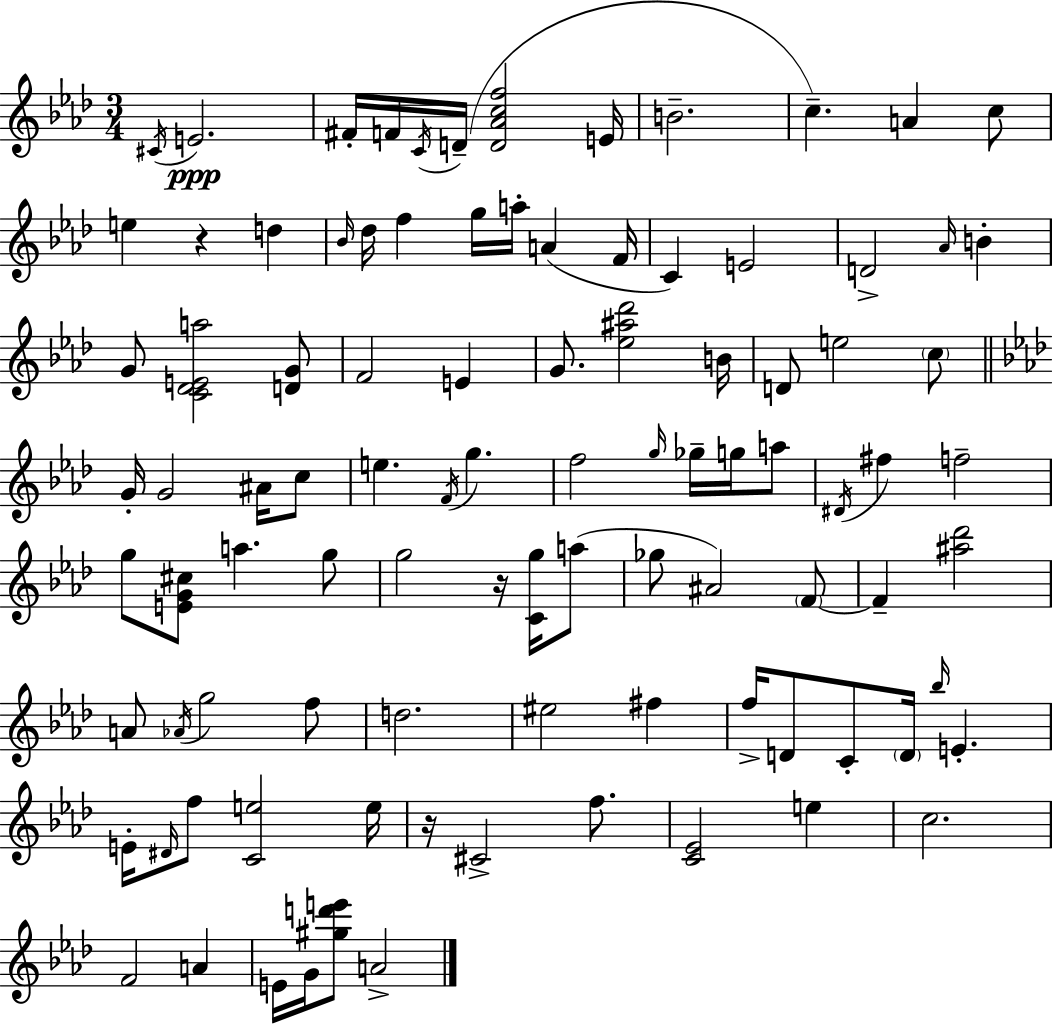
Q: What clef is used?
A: treble